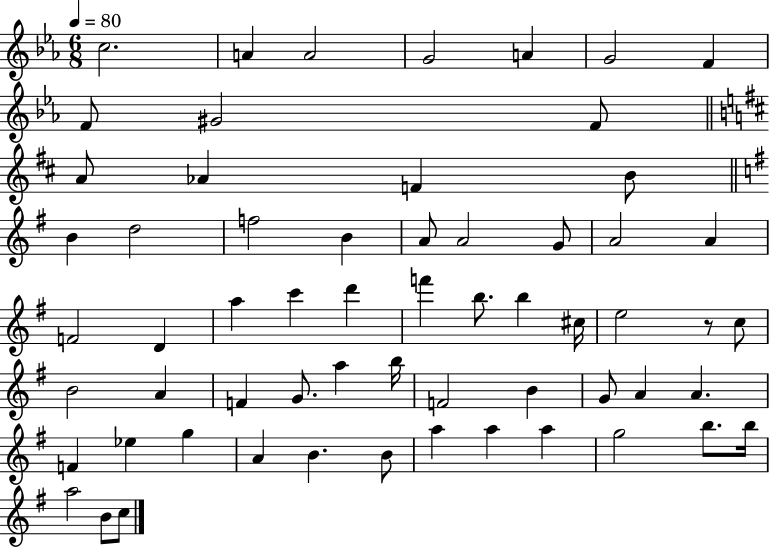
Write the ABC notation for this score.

X:1
T:
M:6/8
L:1/8
Q:1/4=80
K:Eb
c6 | =A2 =A4 | G4 =A2 | G4 F2 |
F ^G4 F ||
K:D
A _A2 =F2 B ||
K:G
B2 d4 | =f4 B2 | A A4 G | A4 A2 |
=F4 D2 | a2 c'2 d'2 | =f'2 b3/2 b2 ^c/2 | e4 z c |
B4 A2 | =F2 G3/2 a2 b/2 | =F4 B2 | G A2 A3 |
=F2 _e2 g2 | A2 B3 B | a2 a2 a2 | g4 b3/2 b/2 |
a4 B c |]